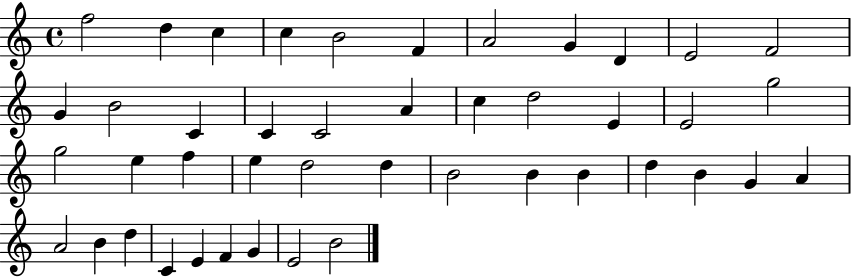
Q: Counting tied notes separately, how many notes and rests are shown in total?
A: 44